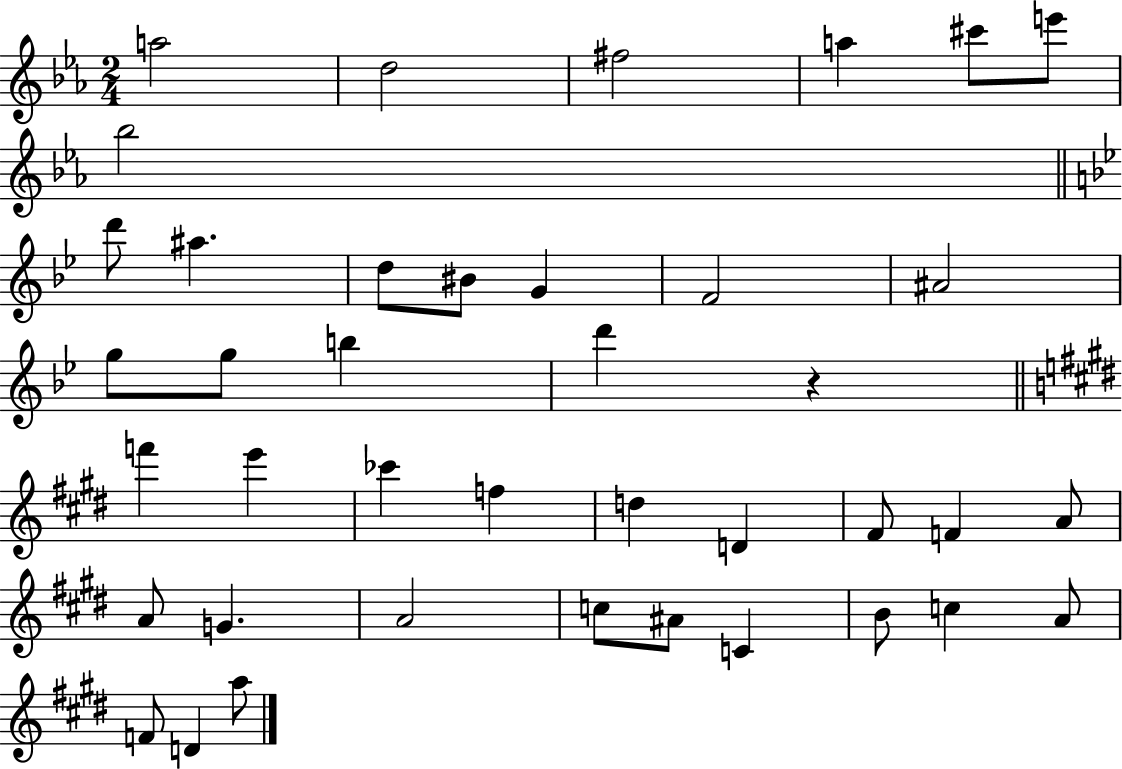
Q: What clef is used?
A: treble